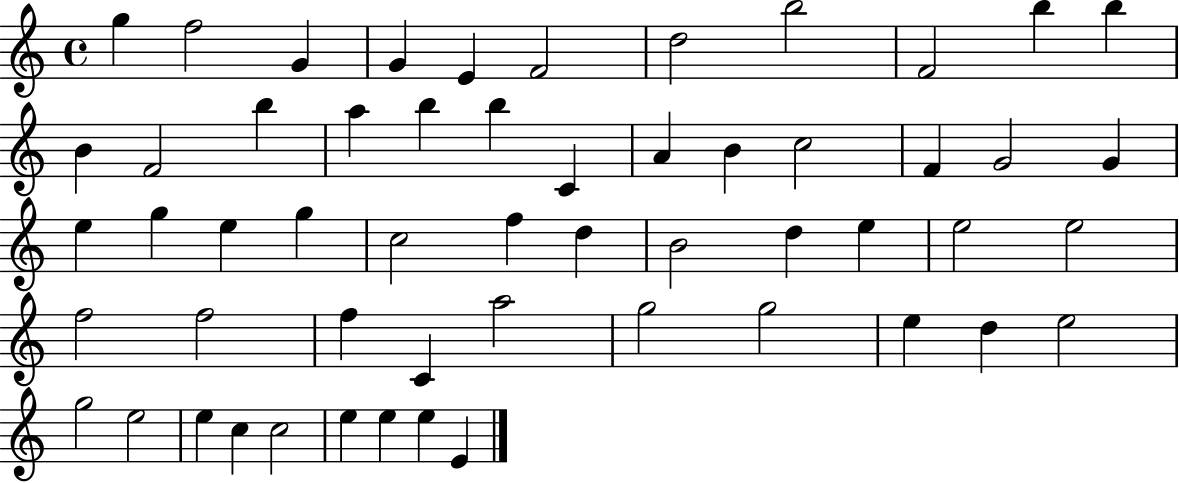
{
  \clef treble
  \time 4/4
  \defaultTimeSignature
  \key c \major
  g''4 f''2 g'4 | g'4 e'4 f'2 | d''2 b''2 | f'2 b''4 b''4 | \break b'4 f'2 b''4 | a''4 b''4 b''4 c'4 | a'4 b'4 c''2 | f'4 g'2 g'4 | \break e''4 g''4 e''4 g''4 | c''2 f''4 d''4 | b'2 d''4 e''4 | e''2 e''2 | \break f''2 f''2 | f''4 c'4 a''2 | g''2 g''2 | e''4 d''4 e''2 | \break g''2 e''2 | e''4 c''4 c''2 | e''4 e''4 e''4 e'4 | \bar "|."
}